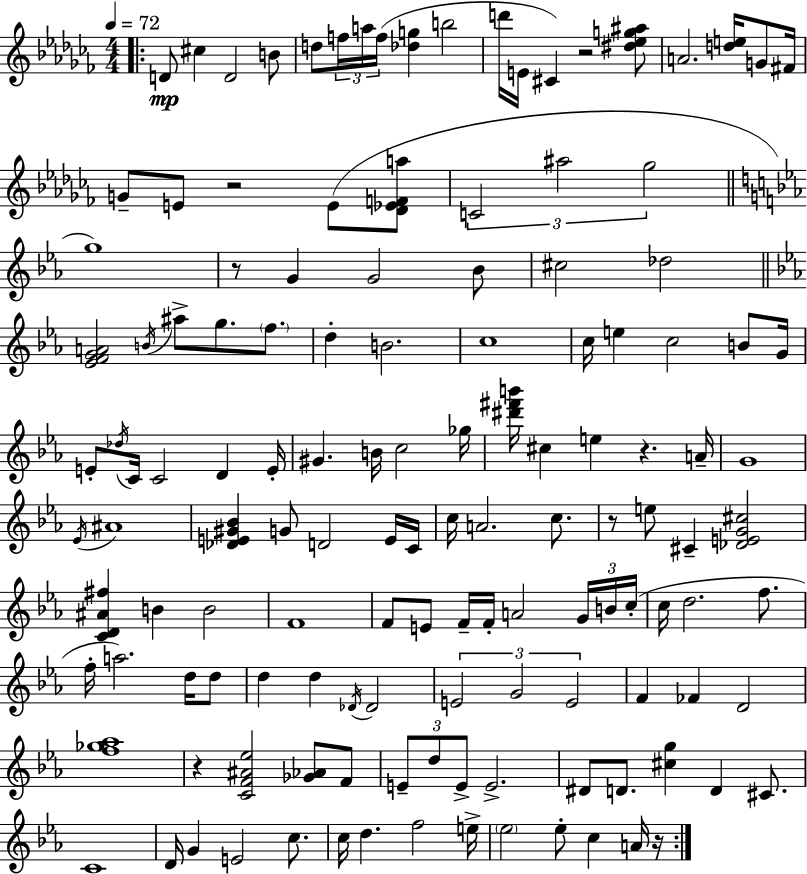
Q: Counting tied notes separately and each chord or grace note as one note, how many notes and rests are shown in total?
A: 134